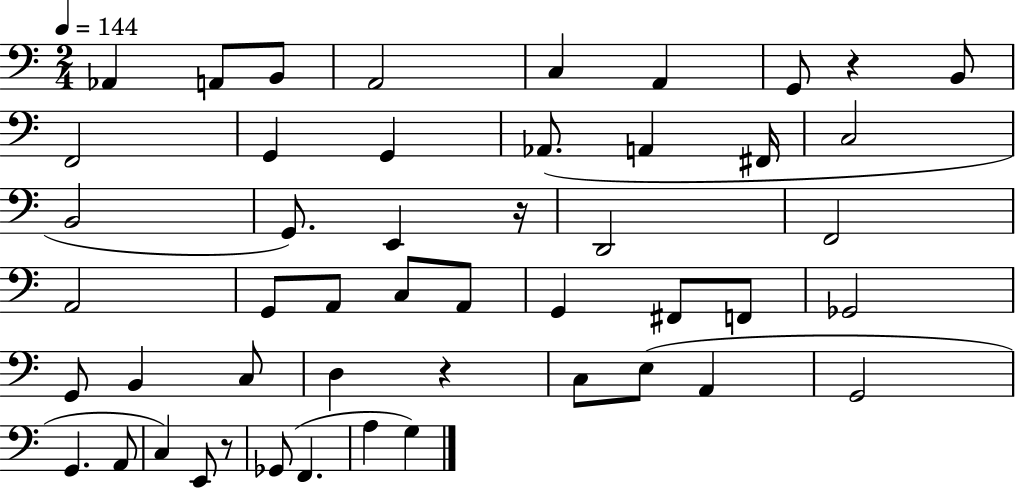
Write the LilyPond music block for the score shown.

{
  \clef bass
  \numericTimeSignature
  \time 2/4
  \key c \major
  \tempo 4 = 144
  aes,4 a,8 b,8 | a,2 | c4 a,4 | g,8 r4 b,8 | \break f,2 | g,4 g,4 | aes,8.( a,4 fis,16 | c2 | \break b,2 | g,8.) e,4 r16 | d,2 | f,2 | \break a,2 | g,8 a,8 c8 a,8 | g,4 fis,8 f,8 | ges,2 | \break g,8 b,4 c8 | d4 r4 | c8 e8( a,4 | g,2 | \break g,4. a,8 | c4) e,8 r8 | ges,8( f,4. | a4 g4) | \break \bar "|."
}